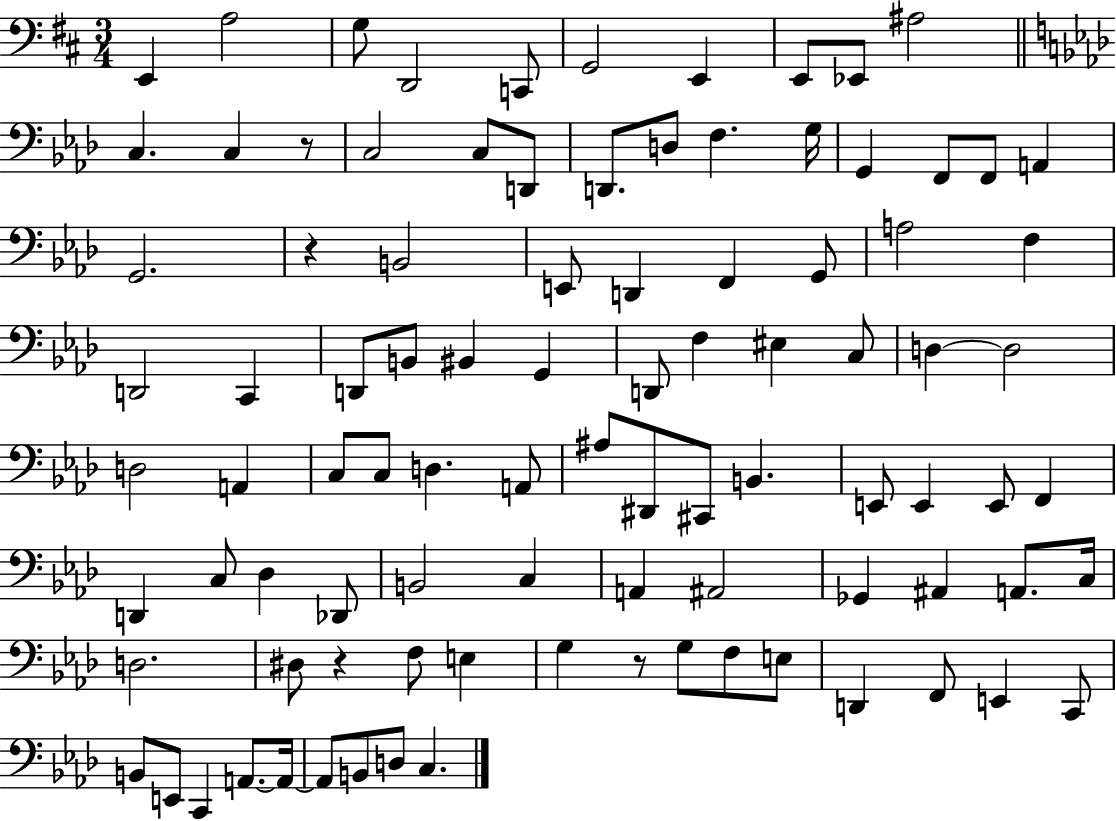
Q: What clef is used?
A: bass